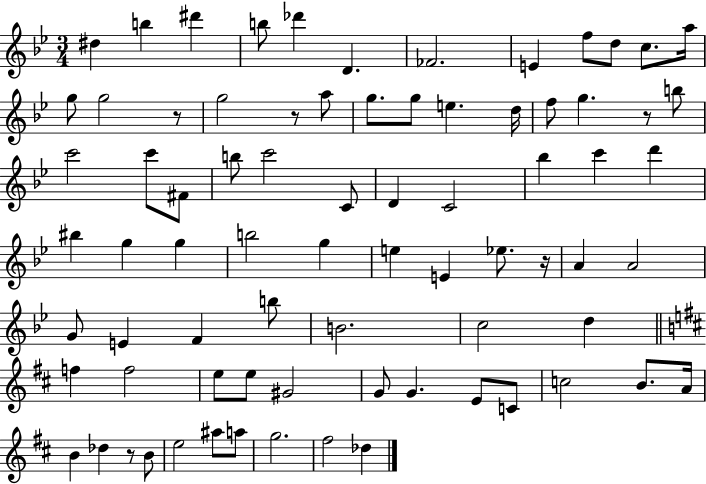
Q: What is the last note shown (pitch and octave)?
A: Db5